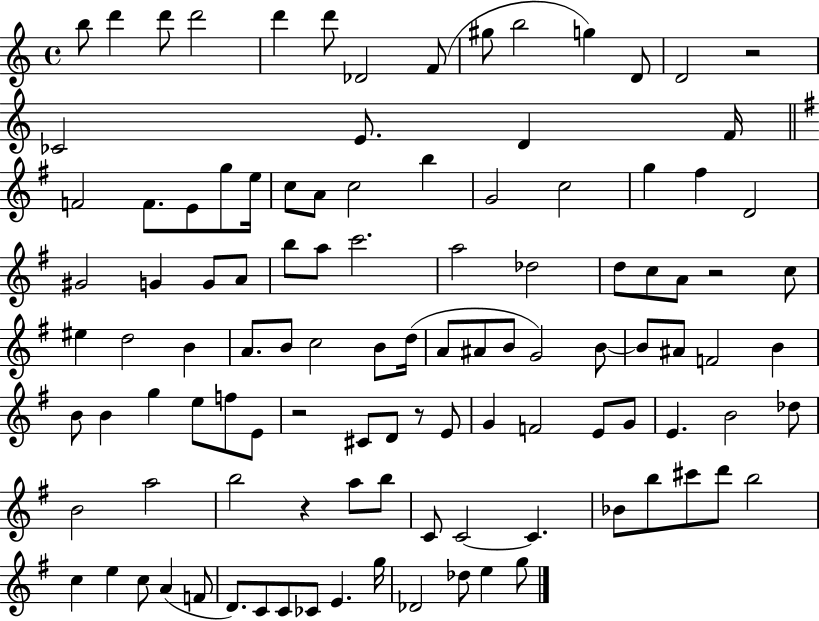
B5/e D6/q D6/e D6/h D6/q D6/e Db4/h F4/e G#5/e B5/h G5/q D4/e D4/h R/h Cb4/h E4/e. D4/q F4/s F4/h F4/e. E4/e G5/e E5/s C5/e A4/e C5/h B5/q G4/h C5/h G5/q F#5/q D4/h G#4/h G4/q G4/e A4/e B5/e A5/e C6/h. A5/h Db5/h D5/e C5/e A4/e R/h C5/e E#5/q D5/h B4/q A4/e. B4/e C5/h B4/e D5/s A4/e A#4/e B4/e G4/h B4/e B4/e A#4/e F4/h B4/q B4/e B4/q G5/q E5/e F5/e E4/e R/h C#4/e D4/e R/e E4/e G4/q F4/h E4/e G4/e E4/q. B4/h Db5/e B4/h A5/h B5/h R/q A5/e B5/e C4/e C4/h C4/q. Bb4/e B5/e C#6/e D6/e B5/h C5/q E5/q C5/e A4/q F4/e D4/e. C4/e C4/e Cb4/e E4/q. G5/s Db4/h Db5/e E5/q G5/e